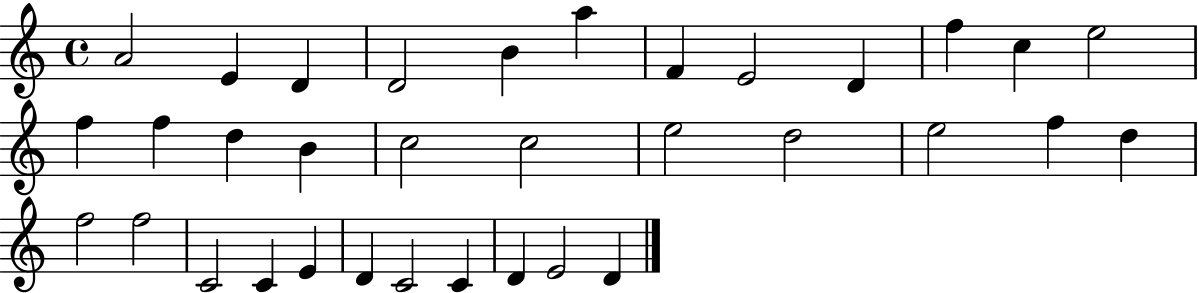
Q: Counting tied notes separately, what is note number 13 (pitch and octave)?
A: F5